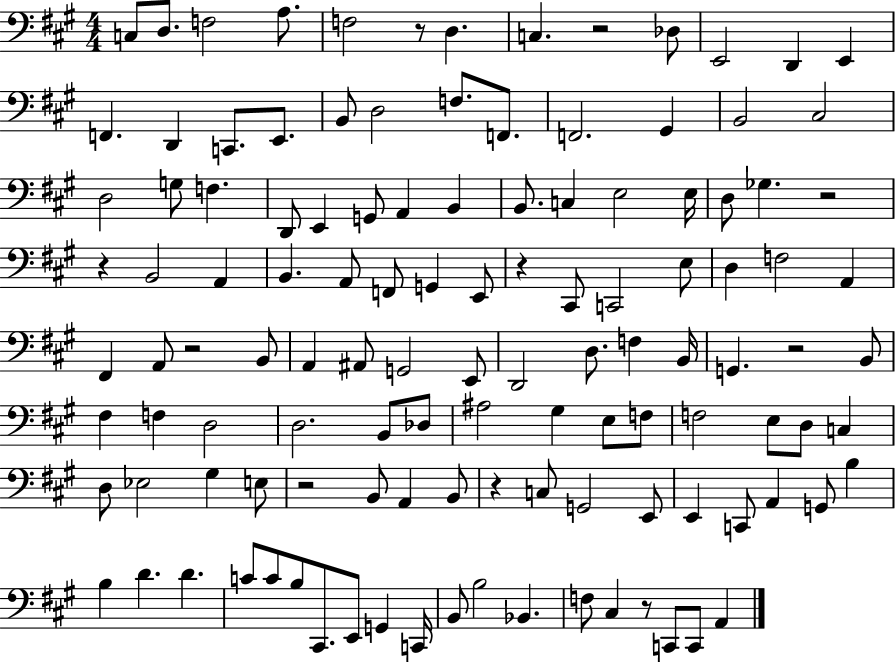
{
  \clef bass
  \numericTimeSignature
  \time 4/4
  \key a \major
  c8 d8. f2 a8. | f2 r8 d4. | c4. r2 des8 | e,2 d,4 e,4 | \break f,4. d,4 c,8. e,8. | b,8 d2 f8. f,8. | f,2. gis,4 | b,2 cis2 | \break d2 g8 f4. | d,8 e,4 g,8 a,4 b,4 | b,8. c4 e2 e16 | d8 ges4. r2 | \break r4 b,2 a,4 | b,4. a,8 f,8 g,4 e,8 | r4 cis,8 c,2 e8 | d4 f2 a,4 | \break fis,4 a,8 r2 b,8 | a,4 ais,8 g,2 e,8 | d,2 d8. f4 b,16 | g,4. r2 b,8 | \break fis4 f4 d2 | d2. b,8 des8 | ais2 gis4 e8 f8 | f2 e8 d8 c4 | \break d8 ees2 gis4 e8 | r2 b,8 a,4 b,8 | r4 c8 g,2 e,8 | e,4 c,8 a,4 g,8 b4 | \break b4 d'4. d'4. | c'8 c'8 b8 cis,8. e,8 g,4 c,16 | b,8 b2 bes,4. | f8 cis4 r8 c,8 c,8 a,4 | \break \bar "|."
}